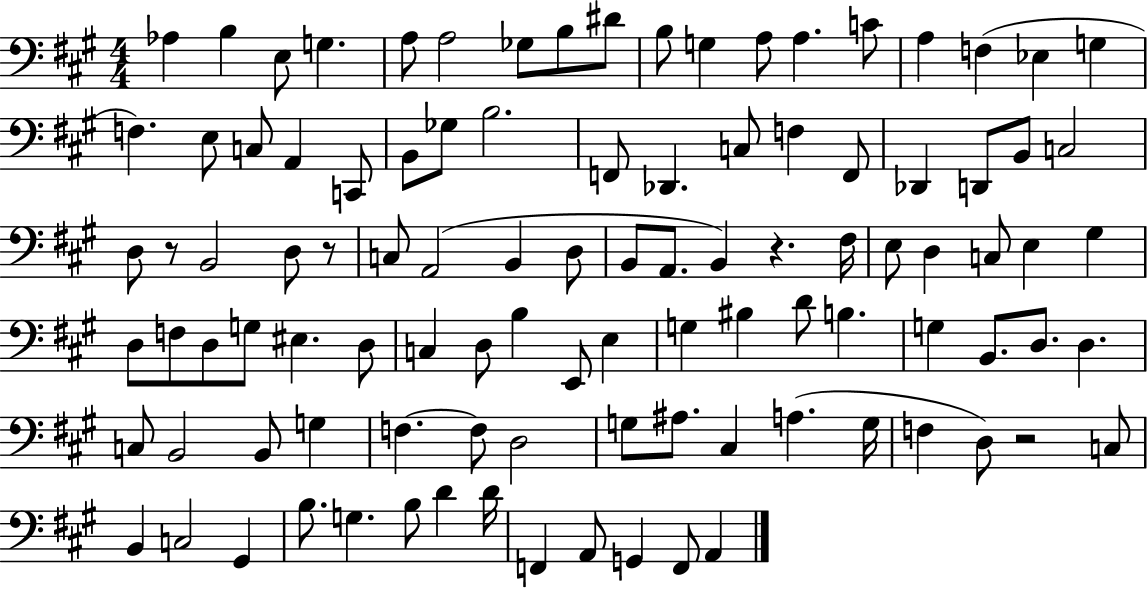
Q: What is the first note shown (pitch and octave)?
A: Ab3